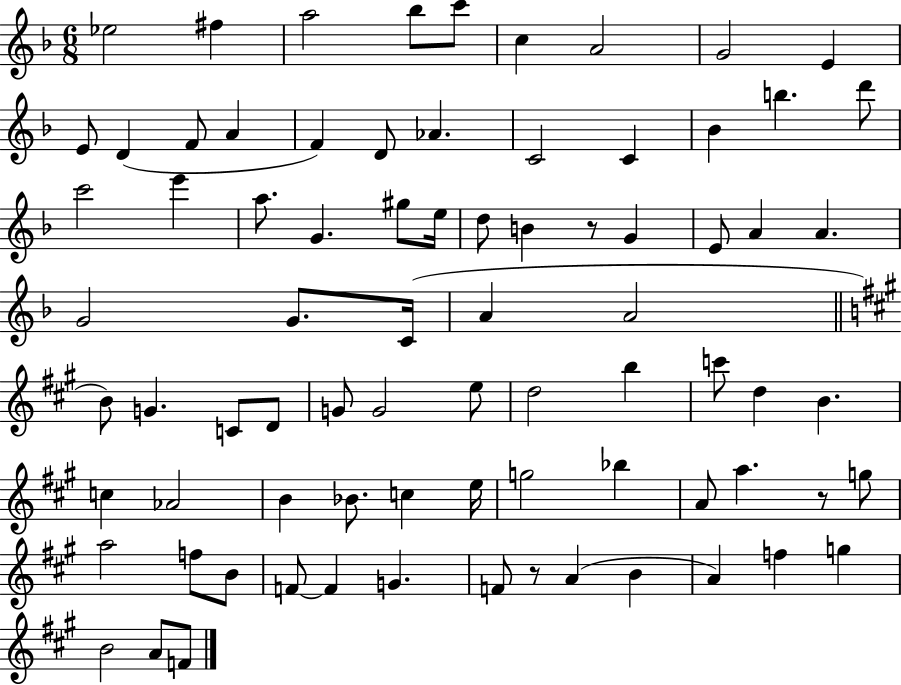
{
  \clef treble
  \numericTimeSignature
  \time 6/8
  \key f \major
  ees''2 fis''4 | a''2 bes''8 c'''8 | c''4 a'2 | g'2 e'4 | \break e'8 d'4( f'8 a'4 | f'4) d'8 aes'4. | c'2 c'4 | bes'4 b''4. d'''8 | \break c'''2 e'''4 | a''8. g'4. gis''8 e''16 | d''8 b'4 r8 g'4 | e'8 a'4 a'4. | \break g'2 g'8. c'16( | a'4 a'2 | \bar "||" \break \key a \major b'8) g'4. c'8 d'8 | g'8 g'2 e''8 | d''2 b''4 | c'''8 d''4 b'4. | \break c''4 aes'2 | b'4 bes'8. c''4 e''16 | g''2 bes''4 | a'8 a''4. r8 g''8 | \break a''2 f''8 b'8 | f'8~ f'4 g'4. | f'8 r8 a'4( b'4 | a'4) f''4 g''4 | \break b'2 a'8 f'8 | \bar "|."
}